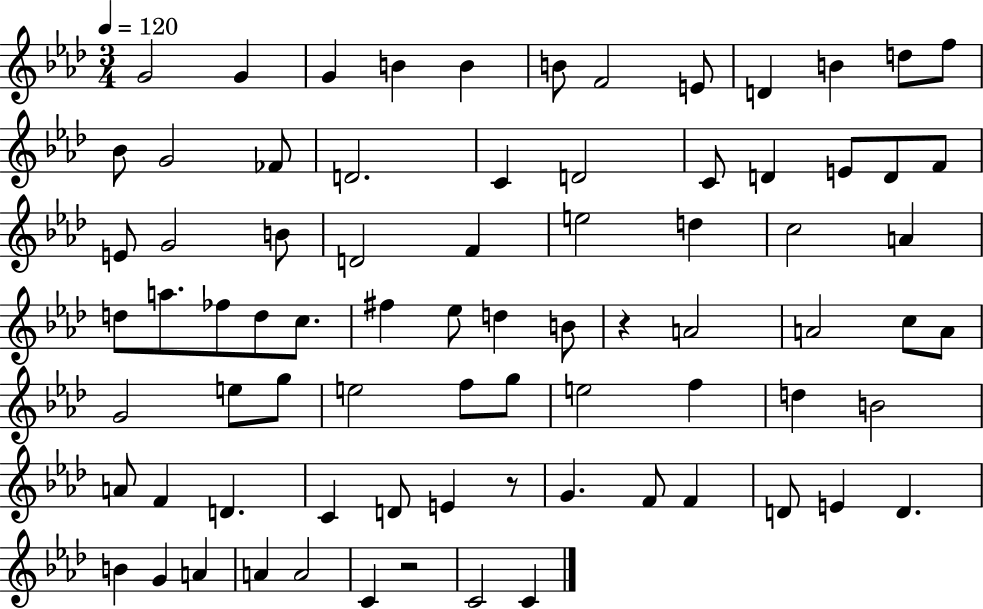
G4/h G4/q G4/q B4/q B4/q B4/e F4/h E4/e D4/q B4/q D5/e F5/e Bb4/e G4/h Fb4/e D4/h. C4/q D4/h C4/e D4/q E4/e D4/e F4/e E4/e G4/h B4/e D4/h F4/q E5/h D5/q C5/h A4/q D5/e A5/e. Fb5/e D5/e C5/e. F#5/q Eb5/e D5/q B4/e R/q A4/h A4/h C5/e A4/e G4/h E5/e G5/e E5/h F5/e G5/e E5/h F5/q D5/q B4/h A4/e F4/q D4/q. C4/q D4/e E4/q R/e G4/q. F4/e F4/q D4/e E4/q D4/q. B4/q G4/q A4/q A4/q A4/h C4/q R/h C4/h C4/q